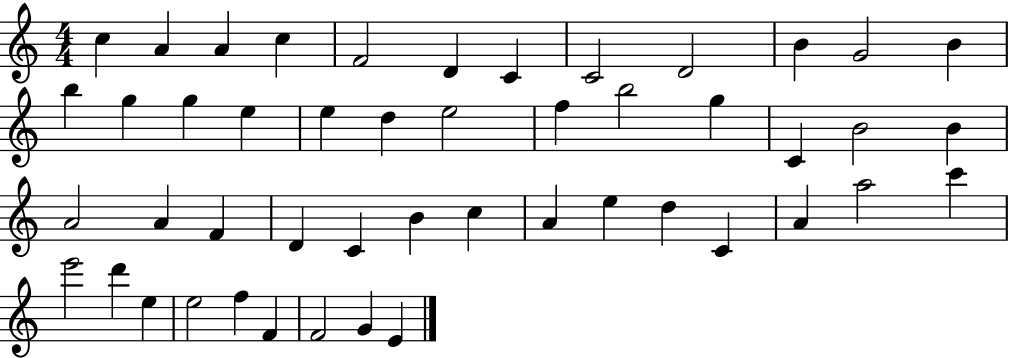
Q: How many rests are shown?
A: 0